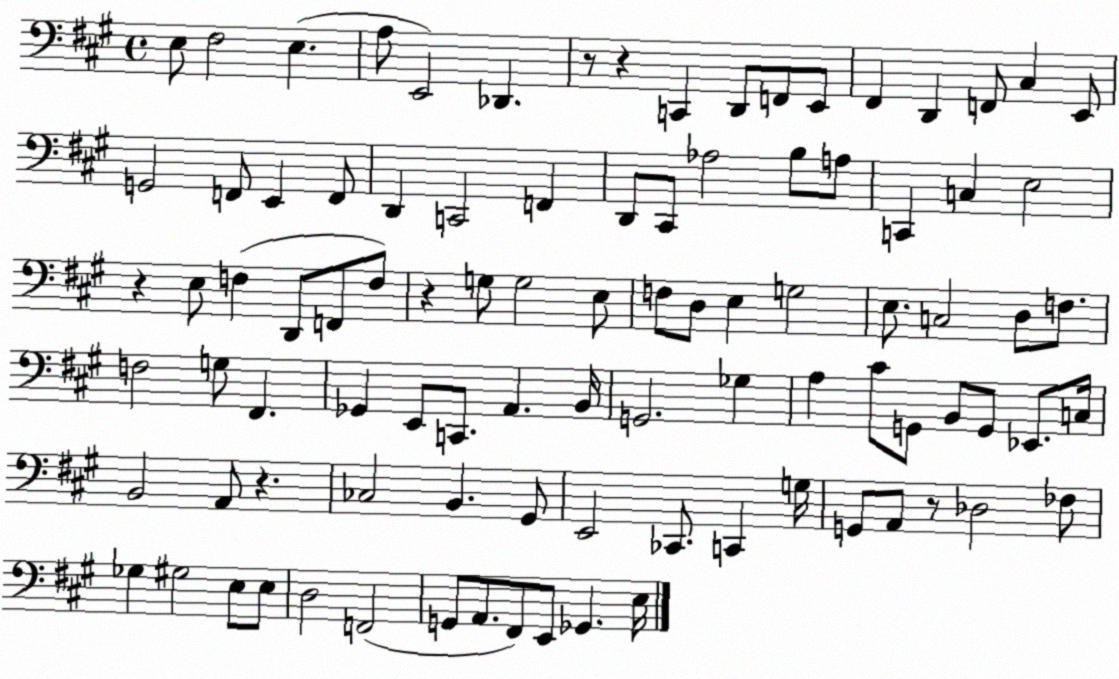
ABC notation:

X:1
T:
M:C
L:1/8
K:A clef=bass
E, F,4 (E,3 | A, E,,4) _D,,3 | z z2 =C,,2 D,, =F,, E,, | F,,2 D,,2 =F,, C,2 E,, |
=G,,4 =F,, E,,2 =F,, | D,,2 =C,,4 =F,,2 | D,, C,, _A,4 B, =A, | =C,,2 =C,2 E,4 |
z2 E, (=F,2 D,, =F,, =F,) | z2 =G, =G,4 E, | =F, D, E,2 =G,4 | E,3/2 =C,4 D, =F,3/2 |
=F,4 =G, ^F,,3 | _G,,2 E,, =C,,3/2 A,,3 B,,/2 | =G,,6 _G,2 | A,2 C =G,, B,, =G,, _E,,3/2 =C,/2 |
B,,4 A,, z3 | _C,4 B,,3 G,, | E,,4 _C,,3/2 =C,,2 =G,/2 | =G,, A,, z _D,4 _F, |
_G,2 ^G,4 E, E, | D,4 (=F,,4 | =G,, A,,3/2 F,,) E,, _G,,3 E,/2 |]